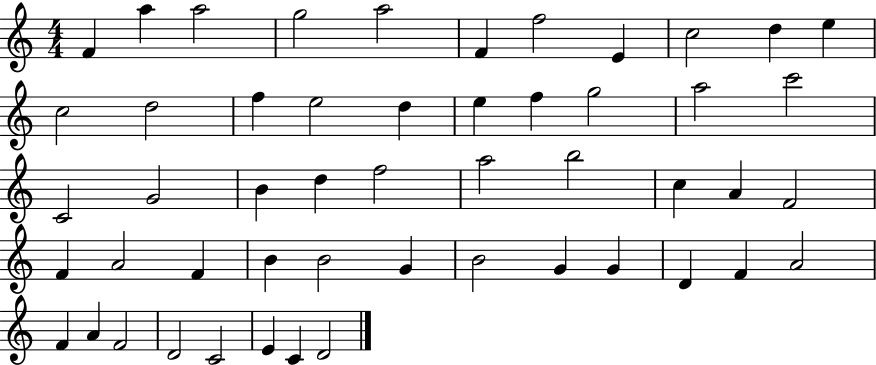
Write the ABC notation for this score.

X:1
T:
M:4/4
L:1/8
K:C
F2 a2 a4 | g4 a4 | F2 f4 E2 | c4 d2 e2 |
c4 d4 | f2 e4 d2 | e2 f2 g4 | a4 c'4 |
C4 G4 | B2 d2 f4 | a4 b4 | c2 A2 F4 |
F2 A4 F2 | B2 B4 G2 | B4 G2 G2 | D2 F2 A4 |
F2 A2 F4 | D4 C4 | E2 C2 D4 |]